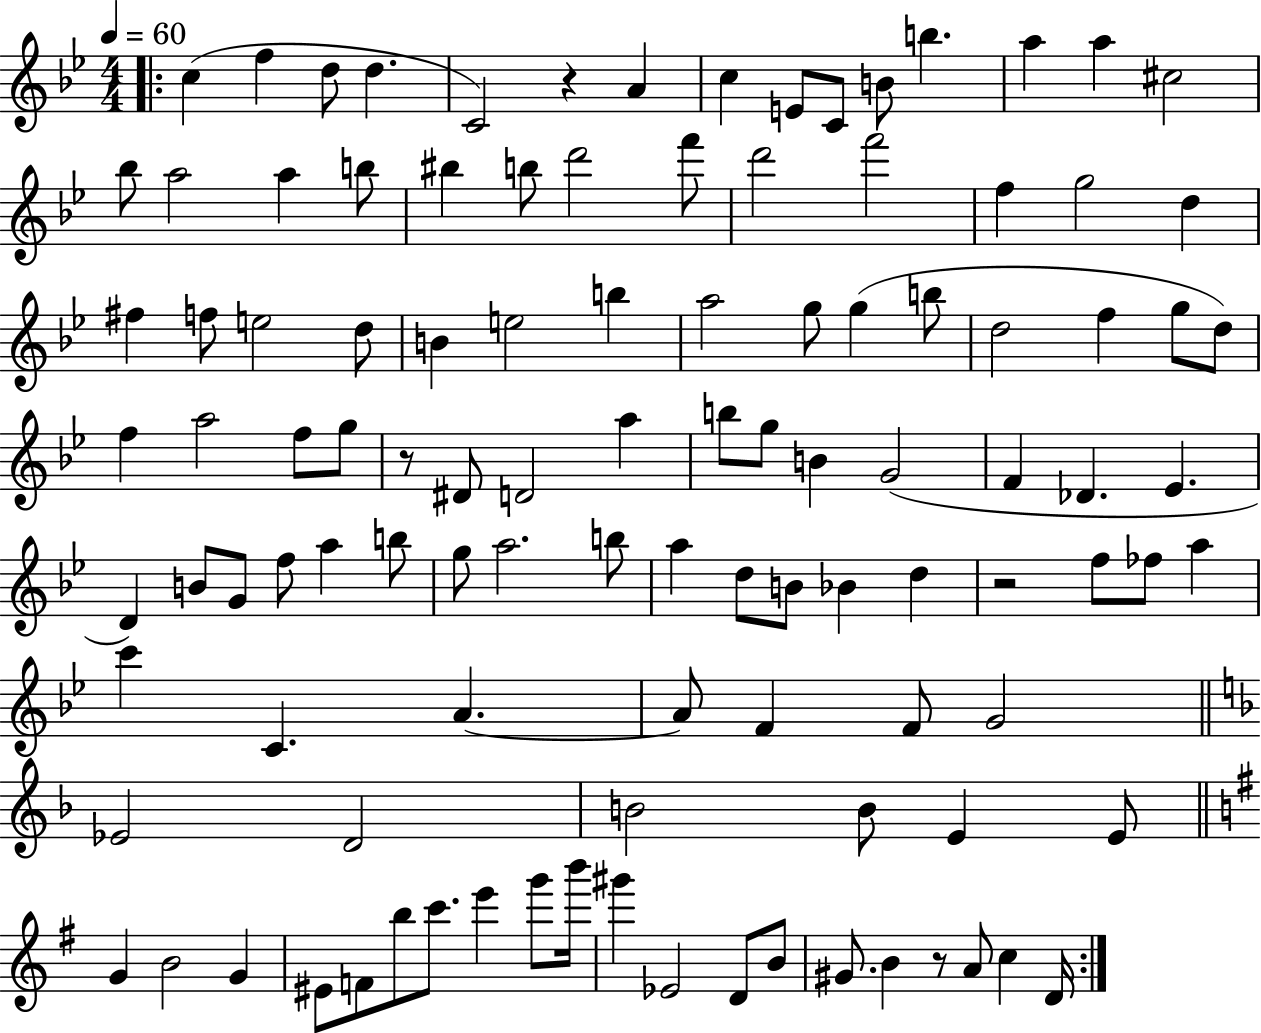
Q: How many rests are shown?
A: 4